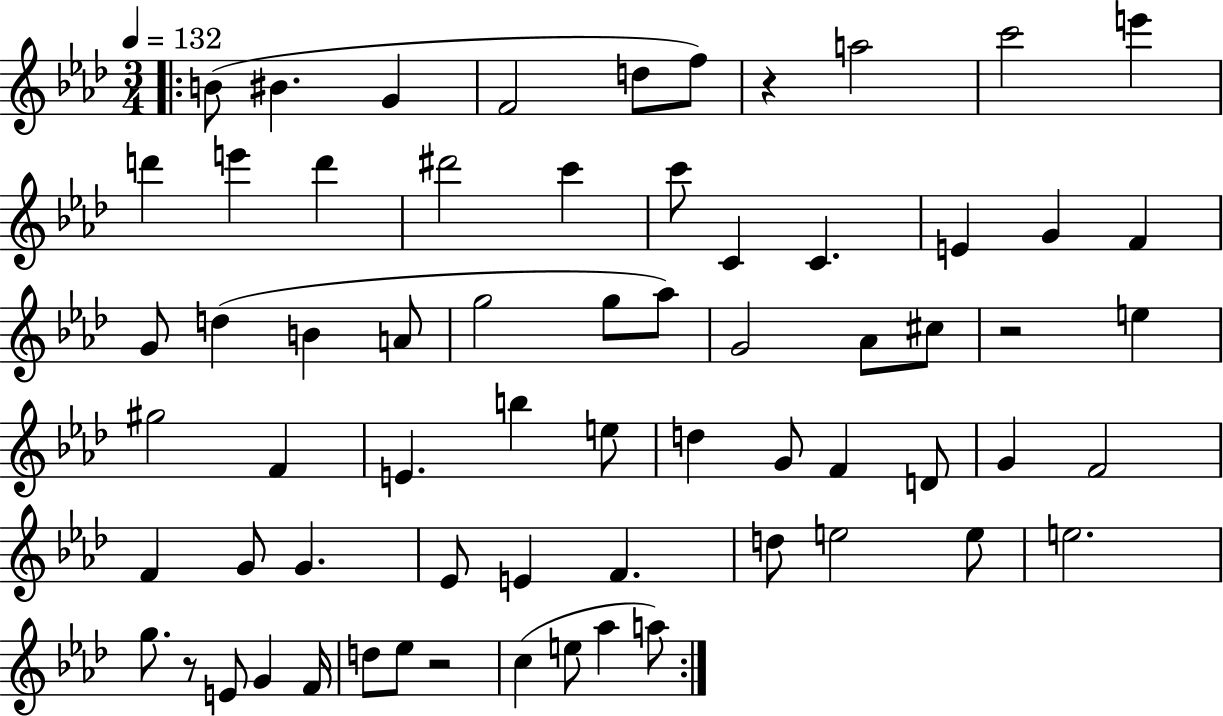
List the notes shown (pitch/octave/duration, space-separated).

B4/e B#4/q. G4/q F4/h D5/e F5/e R/q A5/h C6/h E6/q D6/q E6/q D6/q D#6/h C6/q C6/e C4/q C4/q. E4/q G4/q F4/q G4/e D5/q B4/q A4/e G5/h G5/e Ab5/e G4/h Ab4/e C#5/e R/h E5/q G#5/h F4/q E4/q. B5/q E5/e D5/q G4/e F4/q D4/e G4/q F4/h F4/q G4/e G4/q. Eb4/e E4/q F4/q. D5/e E5/h E5/e E5/h. G5/e. R/e E4/e G4/q F4/s D5/e Eb5/e R/h C5/q E5/e Ab5/q A5/e